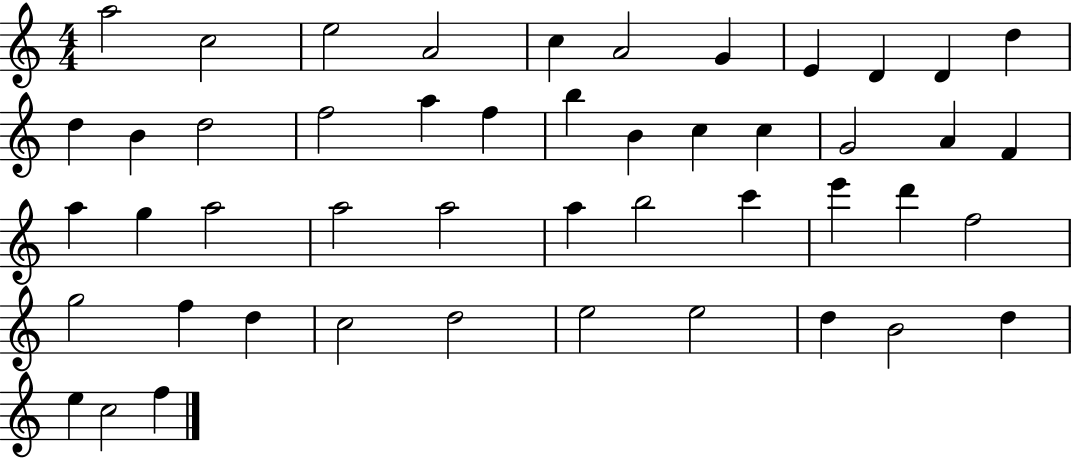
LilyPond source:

{
  \clef treble
  \numericTimeSignature
  \time 4/4
  \key c \major
  a''2 c''2 | e''2 a'2 | c''4 a'2 g'4 | e'4 d'4 d'4 d''4 | \break d''4 b'4 d''2 | f''2 a''4 f''4 | b''4 b'4 c''4 c''4 | g'2 a'4 f'4 | \break a''4 g''4 a''2 | a''2 a''2 | a''4 b''2 c'''4 | e'''4 d'''4 f''2 | \break g''2 f''4 d''4 | c''2 d''2 | e''2 e''2 | d''4 b'2 d''4 | \break e''4 c''2 f''4 | \bar "|."
}